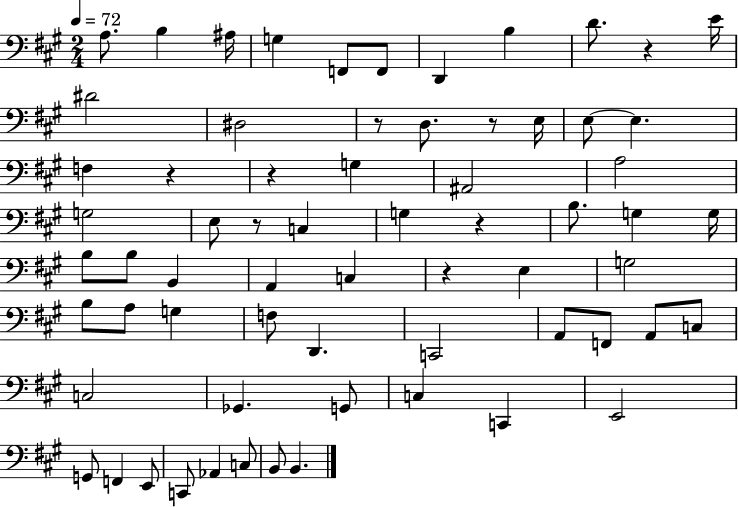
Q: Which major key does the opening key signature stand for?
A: A major